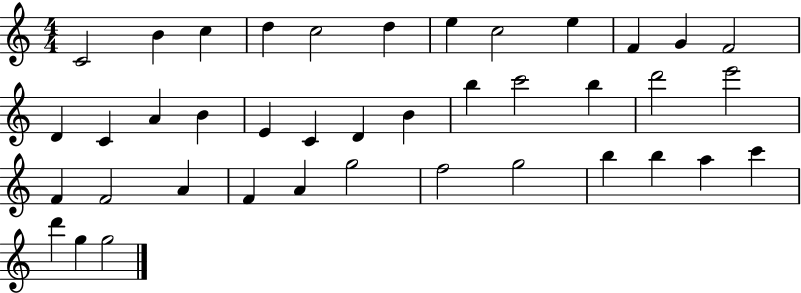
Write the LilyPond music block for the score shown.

{
  \clef treble
  \numericTimeSignature
  \time 4/4
  \key c \major
  c'2 b'4 c''4 | d''4 c''2 d''4 | e''4 c''2 e''4 | f'4 g'4 f'2 | \break d'4 c'4 a'4 b'4 | e'4 c'4 d'4 b'4 | b''4 c'''2 b''4 | d'''2 e'''2 | \break f'4 f'2 a'4 | f'4 a'4 g''2 | f''2 g''2 | b''4 b''4 a''4 c'''4 | \break d'''4 g''4 g''2 | \bar "|."
}